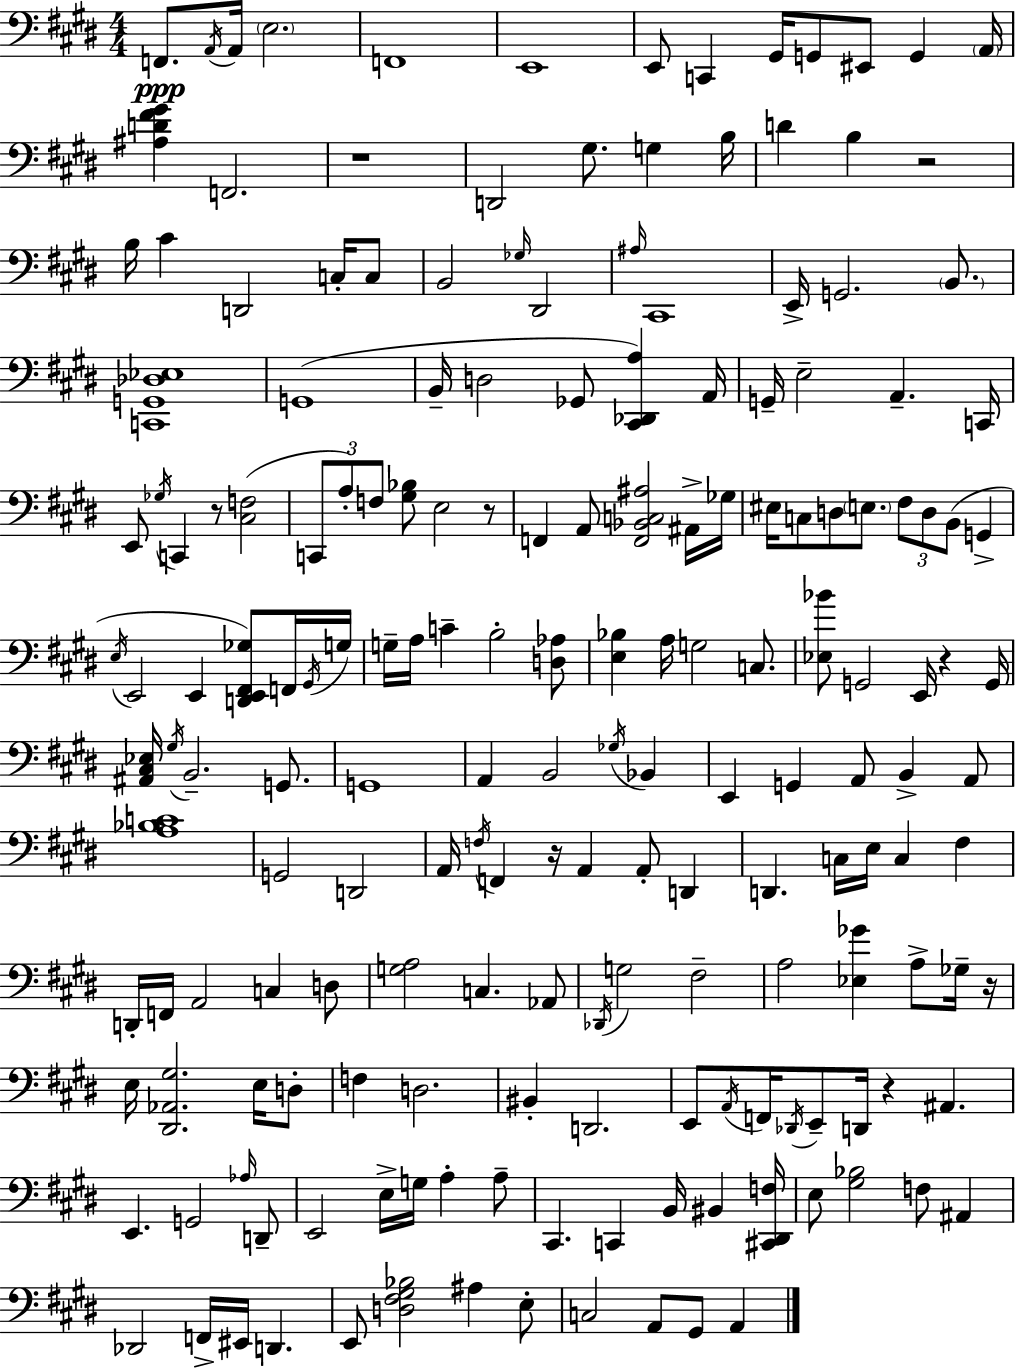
{
  \clef bass
  \numericTimeSignature
  \time 4/4
  \key e \major
  f,8.\ppp \acciaccatura { a,16 } a,16 \parenthesize e2. | f,1 | e,1 | e,8 c,4 gis,16 g,8 eis,8 g,4 \parenthesize a,16 | \break <ais d' fis' gis'>4 f,2. | r1 | d,2 gis8. g4 b16 | d'4 b4 r2 | \break b16 cis'4 d,2 c16-. c8 | b,2 \grace { ges16 } dis,2 | \grace { ais16 } cis,1 | e,16-> g,2. \parenthesize b,8. | \break <c, g, des ees>1 | g,1( | b,16-- d2 ges,8 <cis, des, a>4) a,16 | g,16-- e2-- a,4.-- c,16 | \break e,8 \acciaccatura { ges16 } c,4 r8 <cis f>2( | \tuplet 3/2 { c,8 a8-.) f8 } <gis bes>8 e2 r8 | f,4 a,8 <f, bes, c ais>2 ais,16-> ges16 | eis16 c8 d8 \parenthesize e8. \tuplet 3/2 { fis8 d8 b,8( } g,4-> | \break \acciaccatura { e16 } e,2 e,4 <d, e, fis, ges>8) f,16 \acciaccatura { gis,16 } g16 | g16-- a16 c'4-- b2-. <d aes>8 | <e bes>4 a16 g2 c8. | <ees bes'>8 g,2 e,16 r4 g,16 | \break <ais, cis ees>16 \acciaccatura { gis16 } b,2.-- g,8. | g,1 | a,4 b,2 \acciaccatura { ges16 } bes,4 | e,4 g,4 a,8 b,4-> a,8 | \break <a bes c'>1 | g,2 d,2 | a,16 \acciaccatura { f16 } f,4 r16 a,4 a,8-. d,4 | d,4. c16 e16 c4 fis4 | \break d,16-. f,16 a,2 c4 d8 | <g a>2 c4. aes,8 | \acciaccatura { des,16 } g2 fis2-- | a2 <ees ges'>4 a8-> ges16-- r16 | \break e16 <dis, aes, gis>2. e16 d8-. | f4 d2. | bis,4-. d,2. | e,8 \acciaccatura { a,16 } f,16 \acciaccatura { des,16 } e,8-- d,16 r4 ais,4. | \break e,4. g,2 \grace { aes16 } d,8-- | e,2 e16-> g16 a4-. a8-- | cis,4. c,4 b,16 bis,4 <cis, dis, f>16 | e8 <gis bes>2 f8 ais,4 | \break des,2 f,16-> eis,16 d,4. | e,8 <d fis gis bes>2 ais4 e8-. | c2 a,8 gis,8 a,4 | \bar "|."
}